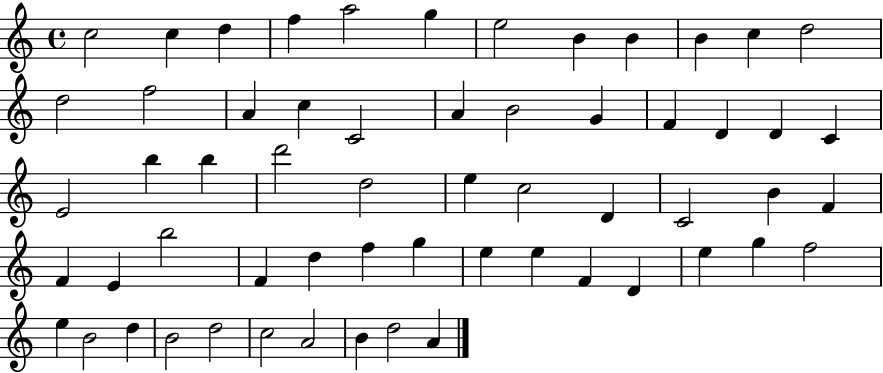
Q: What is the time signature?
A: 4/4